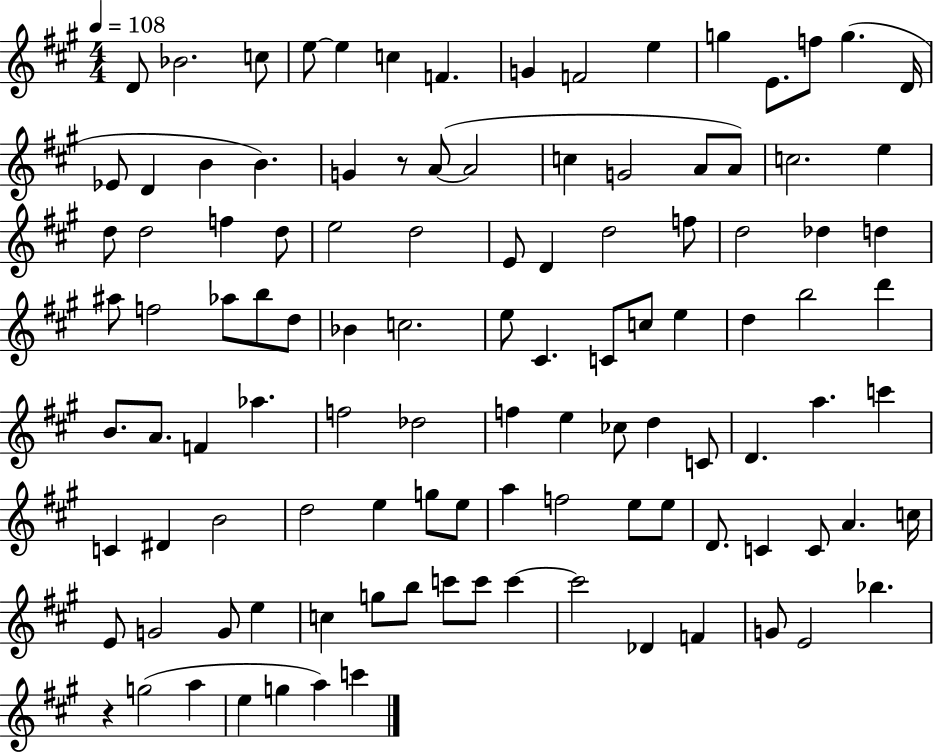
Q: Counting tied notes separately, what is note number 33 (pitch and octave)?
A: E5